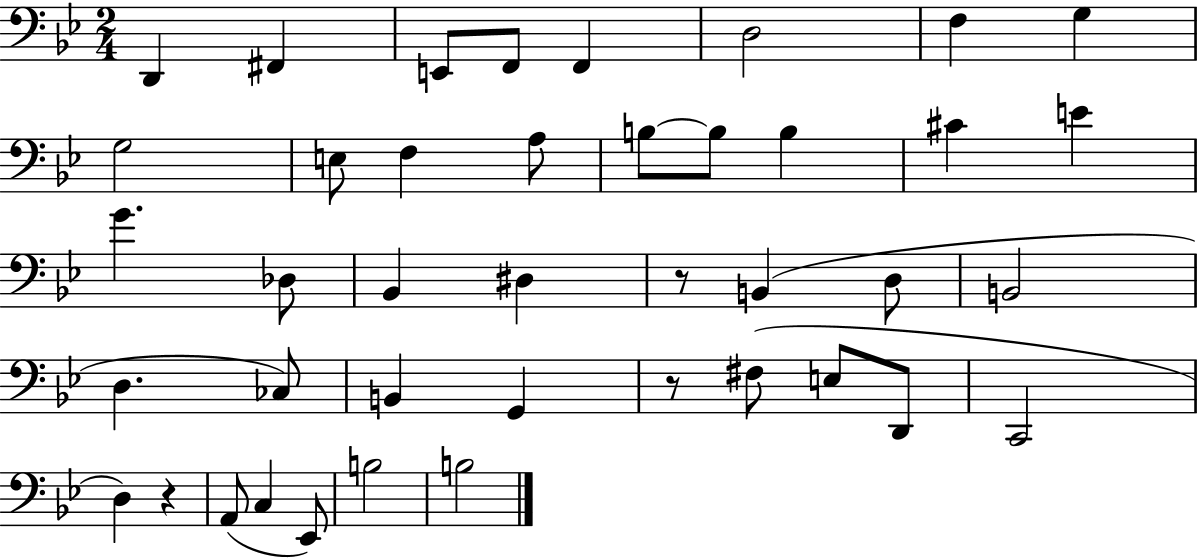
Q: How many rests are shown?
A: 3